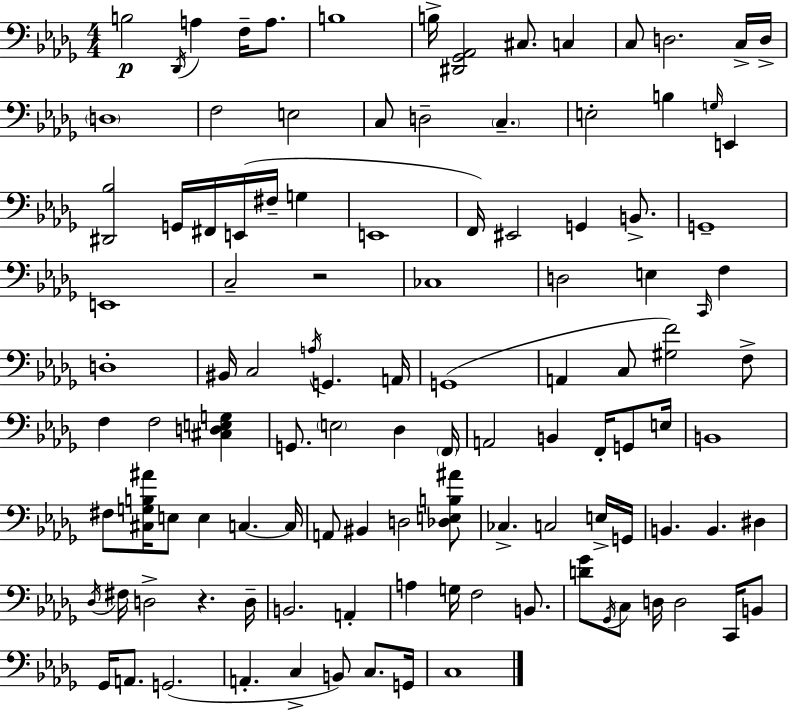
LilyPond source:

{
  \clef bass
  \numericTimeSignature
  \time 4/4
  \key bes \minor
  b2\p \acciaccatura { des,16 } a4 f16-- a8. | b1 | b16-> <dis, ges, aes,>2 cis8. c4 | c8 d2. c16-> d16-> | \break \parenthesize d1 | f2 e2 | c8 d2-- \parenthesize c4.-- | e2-. b4 \grace { g16 } e,4 | \break <dis, bes>2 g,16 fis,16 e,16( fis16-- g4 | e,1 | f,16) eis,2 g,4 b,8.-> | g,1-- | \break e,1 | c2-- r2 | ces1 | d2 e4 \grace { c,16 } f4 | \break d1-. | bis,16 c2 \acciaccatura { a16 } g,4. a,16 | g,1( | a,4 c8 <gis f'>2) f8-> | \break f4 f2 <cis d e g>4 | g,8. \parenthesize e2 des4 \parenthesize f,16 | a,2 b,4 f,16-. g,8 e16 | b,1 | \break fis8 <cis g b ais'>16 e8 e4 c4.~ c16 | a,8 bis,4 d2 <des e b ais'>8 | ces4.-> c2 e16-> g,16 | b,4. b,4. dis4 | \break \acciaccatura { des16 } fis16 d2-> r4. d16-- | b,2. a,4-. | a4 g16 f2 b,8. | <d' ges'>8 \acciaccatura { ges,16 } c8 d16 d2 c,16 b,8 | \break ges,16 a,8. g,2.( | a,4.-. c4-> b,8) c8. g,16 | c1 | \bar "|."
}